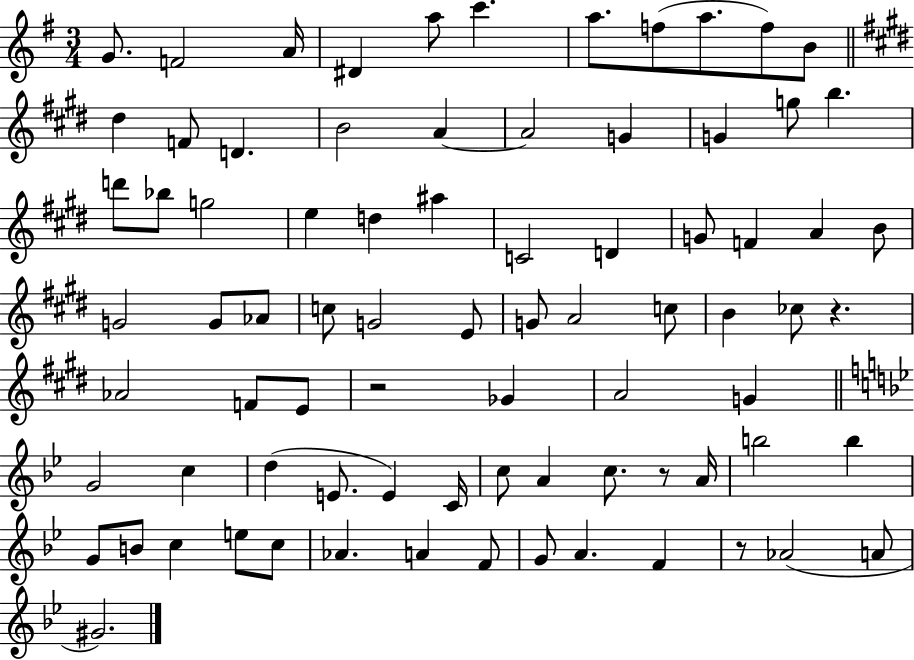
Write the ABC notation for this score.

X:1
T:
M:3/4
L:1/8
K:G
G3/2 =F4 A/2 | ^D2 a c'3 | a3/2 (=f a3/2 =f) B ||
K:E
d2 =F =D3 | B4 A2- | A4 =G2 | =G2 =g b3 |
=d' _b =g4 | e2 =d2 ^a2 | =C4 =D2 | =G =F2 A2 B |
=G4 =G _A | =c =G4 E | =G A4 =c | B2 _c z3 |
_A4 =F E | z4 _G2 | A4 =G2 ||
K:Bb
G4 c2 | (d2 =E3/2 =E2) C/2 | c A2 c3/2 z A/2 | =b4 =b2 |
G =B c2 =e c | _A3 =A2 F | G A3 F2 | z (_A4 =A |
^G6) |]